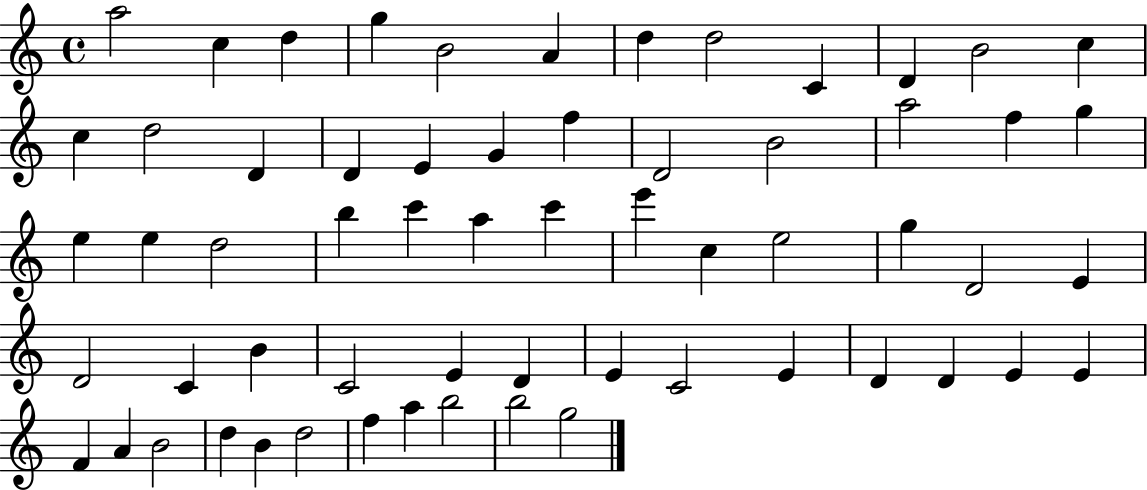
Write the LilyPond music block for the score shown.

{
  \clef treble
  \time 4/4
  \defaultTimeSignature
  \key c \major
  a''2 c''4 d''4 | g''4 b'2 a'4 | d''4 d''2 c'4 | d'4 b'2 c''4 | \break c''4 d''2 d'4 | d'4 e'4 g'4 f''4 | d'2 b'2 | a''2 f''4 g''4 | \break e''4 e''4 d''2 | b''4 c'''4 a''4 c'''4 | e'''4 c''4 e''2 | g''4 d'2 e'4 | \break d'2 c'4 b'4 | c'2 e'4 d'4 | e'4 c'2 e'4 | d'4 d'4 e'4 e'4 | \break f'4 a'4 b'2 | d''4 b'4 d''2 | f''4 a''4 b''2 | b''2 g''2 | \break \bar "|."
}